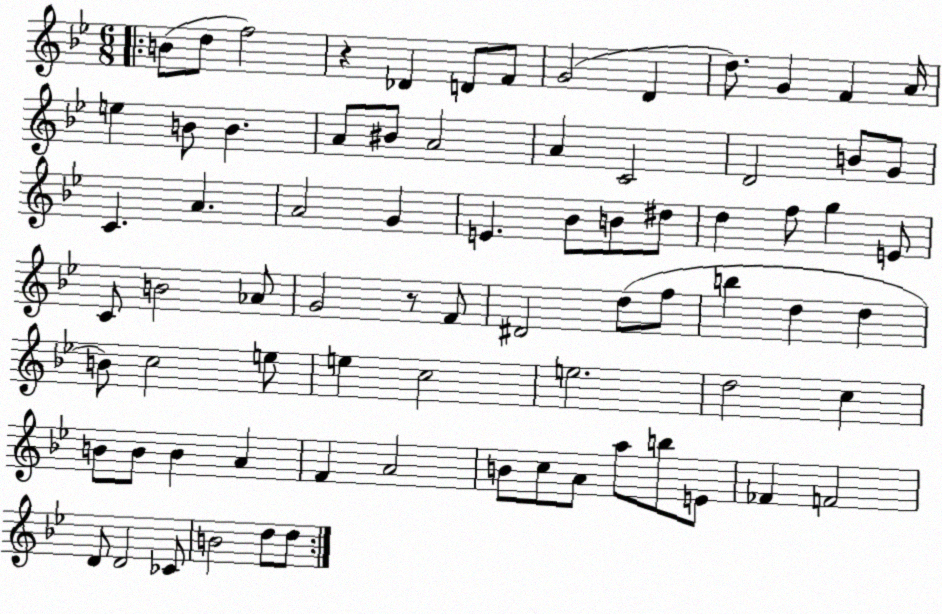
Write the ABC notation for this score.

X:1
T:
M:6/8
L:1/8
K:Bb
|: (=B d f4) | z2 _D2 =D F | (G4 D2 | d3/2) G2 F2 A/2 |
=e2 =B =B3 | A ^B A4 | A2 C4 | D4 =B G |
C3 A3 | A4 G2 | =E3 B =B ^d | d2 f g2 =E |
C =B4 _A | G4 z F | ^D4 (=d f | =b2 d2 d2 |
=B) c4 =e | =e2 c4 | =e6 | d4 c2 |
=B =B =B2 A2 | F2 A4 | =B c A a =b =E | _F2 =F4 |
D D4 _C | =B4 d d :|